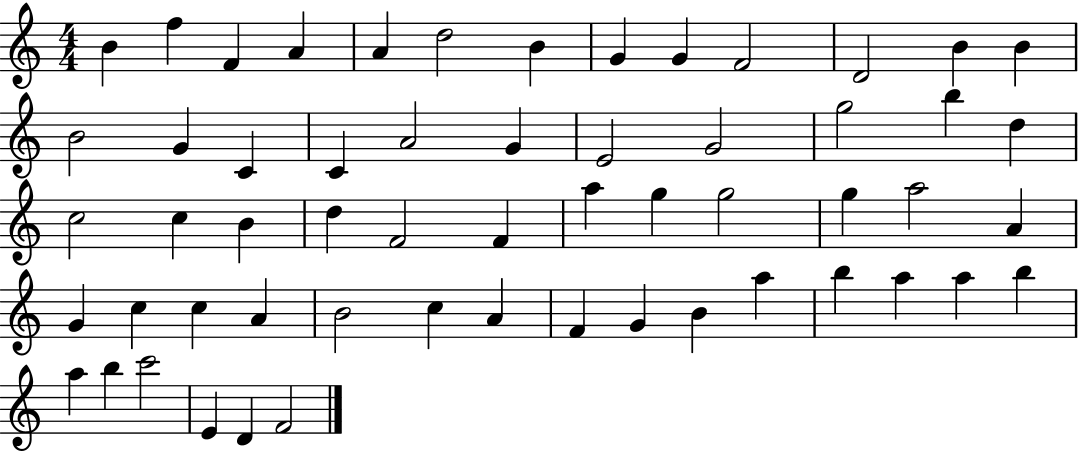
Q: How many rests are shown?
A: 0